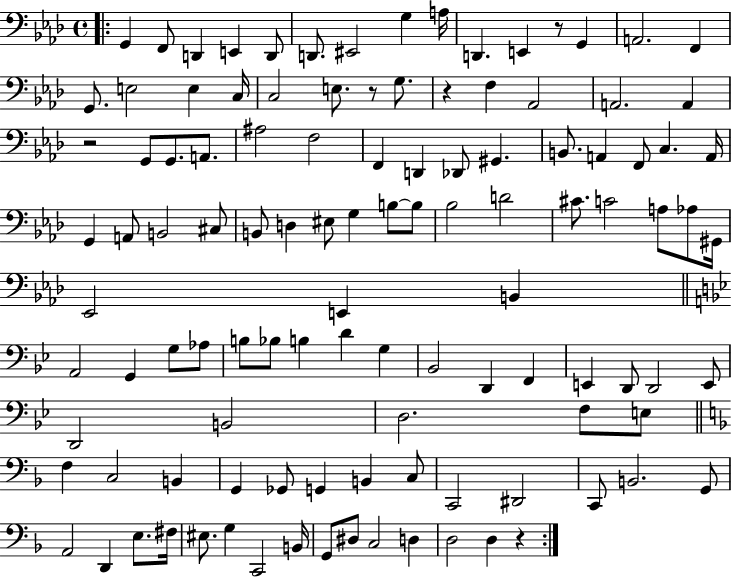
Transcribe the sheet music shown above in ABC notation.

X:1
T:
M:C
L:1/8
K:Ab clef=bass
|: G,,2 F,, =D,,2 =E,,2 =D,, | =D,,3/2 ^E,,4 G,2 =A,/2 | =D,,3 =E,,2 z G,,2 | =A,,6 F,,2 |
G,,3/2 =E,4 =E,2 C,/2 | C,4 =E,3/2 z G,3/2 | z2 F,2 A,,4 | =A,,6 =A,,2 |
z4 G,, G,,3/2 =A,,3/2 | ^A,4 F,4 | F,,2 =D,,2 _D,, ^G,,3 | =B,,3/2 =A,,2 F,, C,3 =A,,/2 |
G,,2 =A,, =B,,4 ^C, | =B,, =D,2 ^E, G,2 =B,- =B, | B,4 =D4 | ^C3/2 =C4 =A, _A, ^G,,/2 |
E,,4 =E,,2 =B,,2 ||
K:Bb clef=bass
A,,4 G,,2 G, _A, | =B, _B, =B,2 D2 G,2 | B,,4 D,,2 F,,2 | =E,,2 D,, D,,4 =E,, |
D,,4 =B,,4 | D,6 F, =E, ||
K:F clef=bass
F,2 C,4 =B,,2 | G,,2 _G,, =G,,2 =B,,2 C, | C,,4 ^D,,4 | C,, =B,,6 G,, |
A,,4 D,,2 E,3/2 ^F,/2 | ^E,3/2 G,2 C,,4 =B,,/2 | G,, ^D, C,4 =D,2 | D,4 D,2 z2 :|